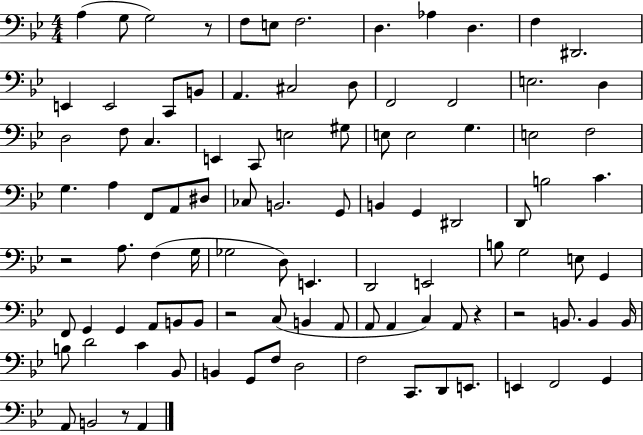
{
  \clef bass
  \numericTimeSignature
  \time 4/4
  \key bes \major
  a4( g8 g2) r8 | f8 e8 f2. | d4. aes4 d4. | f4 dis,2. | \break e,4 e,2 c,8 b,8 | a,4. cis2 d8 | f,2 f,2 | e2. d4 | \break d2 f8 c4. | e,4 c,8 e2 gis8 | e8 e2 g4. | e2 f2 | \break g4. a4 f,8 a,8 dis8 | ces8 b,2. g,8 | b,4 g,4 dis,2 | d,8 b2 c'4. | \break r2 a8. f4( g16 | ges2 d8) e,4. | d,2 e,2 | b8 g2 e8 g,4 | \break f,8 g,4 g,4 a,8 b,8 b,8 | r2 c8( b,4 a,8 | a,8 a,4 c4) a,8 r4 | r2 b,8. b,4 b,16 | \break b8 d'2 c'4 bes,8 | b,4 g,8 f8 d2 | f2 c,8. d,8 e,8. | e,4 f,2 g,4 | \break a,8 b,2 r8 a,4 | \bar "|."
}